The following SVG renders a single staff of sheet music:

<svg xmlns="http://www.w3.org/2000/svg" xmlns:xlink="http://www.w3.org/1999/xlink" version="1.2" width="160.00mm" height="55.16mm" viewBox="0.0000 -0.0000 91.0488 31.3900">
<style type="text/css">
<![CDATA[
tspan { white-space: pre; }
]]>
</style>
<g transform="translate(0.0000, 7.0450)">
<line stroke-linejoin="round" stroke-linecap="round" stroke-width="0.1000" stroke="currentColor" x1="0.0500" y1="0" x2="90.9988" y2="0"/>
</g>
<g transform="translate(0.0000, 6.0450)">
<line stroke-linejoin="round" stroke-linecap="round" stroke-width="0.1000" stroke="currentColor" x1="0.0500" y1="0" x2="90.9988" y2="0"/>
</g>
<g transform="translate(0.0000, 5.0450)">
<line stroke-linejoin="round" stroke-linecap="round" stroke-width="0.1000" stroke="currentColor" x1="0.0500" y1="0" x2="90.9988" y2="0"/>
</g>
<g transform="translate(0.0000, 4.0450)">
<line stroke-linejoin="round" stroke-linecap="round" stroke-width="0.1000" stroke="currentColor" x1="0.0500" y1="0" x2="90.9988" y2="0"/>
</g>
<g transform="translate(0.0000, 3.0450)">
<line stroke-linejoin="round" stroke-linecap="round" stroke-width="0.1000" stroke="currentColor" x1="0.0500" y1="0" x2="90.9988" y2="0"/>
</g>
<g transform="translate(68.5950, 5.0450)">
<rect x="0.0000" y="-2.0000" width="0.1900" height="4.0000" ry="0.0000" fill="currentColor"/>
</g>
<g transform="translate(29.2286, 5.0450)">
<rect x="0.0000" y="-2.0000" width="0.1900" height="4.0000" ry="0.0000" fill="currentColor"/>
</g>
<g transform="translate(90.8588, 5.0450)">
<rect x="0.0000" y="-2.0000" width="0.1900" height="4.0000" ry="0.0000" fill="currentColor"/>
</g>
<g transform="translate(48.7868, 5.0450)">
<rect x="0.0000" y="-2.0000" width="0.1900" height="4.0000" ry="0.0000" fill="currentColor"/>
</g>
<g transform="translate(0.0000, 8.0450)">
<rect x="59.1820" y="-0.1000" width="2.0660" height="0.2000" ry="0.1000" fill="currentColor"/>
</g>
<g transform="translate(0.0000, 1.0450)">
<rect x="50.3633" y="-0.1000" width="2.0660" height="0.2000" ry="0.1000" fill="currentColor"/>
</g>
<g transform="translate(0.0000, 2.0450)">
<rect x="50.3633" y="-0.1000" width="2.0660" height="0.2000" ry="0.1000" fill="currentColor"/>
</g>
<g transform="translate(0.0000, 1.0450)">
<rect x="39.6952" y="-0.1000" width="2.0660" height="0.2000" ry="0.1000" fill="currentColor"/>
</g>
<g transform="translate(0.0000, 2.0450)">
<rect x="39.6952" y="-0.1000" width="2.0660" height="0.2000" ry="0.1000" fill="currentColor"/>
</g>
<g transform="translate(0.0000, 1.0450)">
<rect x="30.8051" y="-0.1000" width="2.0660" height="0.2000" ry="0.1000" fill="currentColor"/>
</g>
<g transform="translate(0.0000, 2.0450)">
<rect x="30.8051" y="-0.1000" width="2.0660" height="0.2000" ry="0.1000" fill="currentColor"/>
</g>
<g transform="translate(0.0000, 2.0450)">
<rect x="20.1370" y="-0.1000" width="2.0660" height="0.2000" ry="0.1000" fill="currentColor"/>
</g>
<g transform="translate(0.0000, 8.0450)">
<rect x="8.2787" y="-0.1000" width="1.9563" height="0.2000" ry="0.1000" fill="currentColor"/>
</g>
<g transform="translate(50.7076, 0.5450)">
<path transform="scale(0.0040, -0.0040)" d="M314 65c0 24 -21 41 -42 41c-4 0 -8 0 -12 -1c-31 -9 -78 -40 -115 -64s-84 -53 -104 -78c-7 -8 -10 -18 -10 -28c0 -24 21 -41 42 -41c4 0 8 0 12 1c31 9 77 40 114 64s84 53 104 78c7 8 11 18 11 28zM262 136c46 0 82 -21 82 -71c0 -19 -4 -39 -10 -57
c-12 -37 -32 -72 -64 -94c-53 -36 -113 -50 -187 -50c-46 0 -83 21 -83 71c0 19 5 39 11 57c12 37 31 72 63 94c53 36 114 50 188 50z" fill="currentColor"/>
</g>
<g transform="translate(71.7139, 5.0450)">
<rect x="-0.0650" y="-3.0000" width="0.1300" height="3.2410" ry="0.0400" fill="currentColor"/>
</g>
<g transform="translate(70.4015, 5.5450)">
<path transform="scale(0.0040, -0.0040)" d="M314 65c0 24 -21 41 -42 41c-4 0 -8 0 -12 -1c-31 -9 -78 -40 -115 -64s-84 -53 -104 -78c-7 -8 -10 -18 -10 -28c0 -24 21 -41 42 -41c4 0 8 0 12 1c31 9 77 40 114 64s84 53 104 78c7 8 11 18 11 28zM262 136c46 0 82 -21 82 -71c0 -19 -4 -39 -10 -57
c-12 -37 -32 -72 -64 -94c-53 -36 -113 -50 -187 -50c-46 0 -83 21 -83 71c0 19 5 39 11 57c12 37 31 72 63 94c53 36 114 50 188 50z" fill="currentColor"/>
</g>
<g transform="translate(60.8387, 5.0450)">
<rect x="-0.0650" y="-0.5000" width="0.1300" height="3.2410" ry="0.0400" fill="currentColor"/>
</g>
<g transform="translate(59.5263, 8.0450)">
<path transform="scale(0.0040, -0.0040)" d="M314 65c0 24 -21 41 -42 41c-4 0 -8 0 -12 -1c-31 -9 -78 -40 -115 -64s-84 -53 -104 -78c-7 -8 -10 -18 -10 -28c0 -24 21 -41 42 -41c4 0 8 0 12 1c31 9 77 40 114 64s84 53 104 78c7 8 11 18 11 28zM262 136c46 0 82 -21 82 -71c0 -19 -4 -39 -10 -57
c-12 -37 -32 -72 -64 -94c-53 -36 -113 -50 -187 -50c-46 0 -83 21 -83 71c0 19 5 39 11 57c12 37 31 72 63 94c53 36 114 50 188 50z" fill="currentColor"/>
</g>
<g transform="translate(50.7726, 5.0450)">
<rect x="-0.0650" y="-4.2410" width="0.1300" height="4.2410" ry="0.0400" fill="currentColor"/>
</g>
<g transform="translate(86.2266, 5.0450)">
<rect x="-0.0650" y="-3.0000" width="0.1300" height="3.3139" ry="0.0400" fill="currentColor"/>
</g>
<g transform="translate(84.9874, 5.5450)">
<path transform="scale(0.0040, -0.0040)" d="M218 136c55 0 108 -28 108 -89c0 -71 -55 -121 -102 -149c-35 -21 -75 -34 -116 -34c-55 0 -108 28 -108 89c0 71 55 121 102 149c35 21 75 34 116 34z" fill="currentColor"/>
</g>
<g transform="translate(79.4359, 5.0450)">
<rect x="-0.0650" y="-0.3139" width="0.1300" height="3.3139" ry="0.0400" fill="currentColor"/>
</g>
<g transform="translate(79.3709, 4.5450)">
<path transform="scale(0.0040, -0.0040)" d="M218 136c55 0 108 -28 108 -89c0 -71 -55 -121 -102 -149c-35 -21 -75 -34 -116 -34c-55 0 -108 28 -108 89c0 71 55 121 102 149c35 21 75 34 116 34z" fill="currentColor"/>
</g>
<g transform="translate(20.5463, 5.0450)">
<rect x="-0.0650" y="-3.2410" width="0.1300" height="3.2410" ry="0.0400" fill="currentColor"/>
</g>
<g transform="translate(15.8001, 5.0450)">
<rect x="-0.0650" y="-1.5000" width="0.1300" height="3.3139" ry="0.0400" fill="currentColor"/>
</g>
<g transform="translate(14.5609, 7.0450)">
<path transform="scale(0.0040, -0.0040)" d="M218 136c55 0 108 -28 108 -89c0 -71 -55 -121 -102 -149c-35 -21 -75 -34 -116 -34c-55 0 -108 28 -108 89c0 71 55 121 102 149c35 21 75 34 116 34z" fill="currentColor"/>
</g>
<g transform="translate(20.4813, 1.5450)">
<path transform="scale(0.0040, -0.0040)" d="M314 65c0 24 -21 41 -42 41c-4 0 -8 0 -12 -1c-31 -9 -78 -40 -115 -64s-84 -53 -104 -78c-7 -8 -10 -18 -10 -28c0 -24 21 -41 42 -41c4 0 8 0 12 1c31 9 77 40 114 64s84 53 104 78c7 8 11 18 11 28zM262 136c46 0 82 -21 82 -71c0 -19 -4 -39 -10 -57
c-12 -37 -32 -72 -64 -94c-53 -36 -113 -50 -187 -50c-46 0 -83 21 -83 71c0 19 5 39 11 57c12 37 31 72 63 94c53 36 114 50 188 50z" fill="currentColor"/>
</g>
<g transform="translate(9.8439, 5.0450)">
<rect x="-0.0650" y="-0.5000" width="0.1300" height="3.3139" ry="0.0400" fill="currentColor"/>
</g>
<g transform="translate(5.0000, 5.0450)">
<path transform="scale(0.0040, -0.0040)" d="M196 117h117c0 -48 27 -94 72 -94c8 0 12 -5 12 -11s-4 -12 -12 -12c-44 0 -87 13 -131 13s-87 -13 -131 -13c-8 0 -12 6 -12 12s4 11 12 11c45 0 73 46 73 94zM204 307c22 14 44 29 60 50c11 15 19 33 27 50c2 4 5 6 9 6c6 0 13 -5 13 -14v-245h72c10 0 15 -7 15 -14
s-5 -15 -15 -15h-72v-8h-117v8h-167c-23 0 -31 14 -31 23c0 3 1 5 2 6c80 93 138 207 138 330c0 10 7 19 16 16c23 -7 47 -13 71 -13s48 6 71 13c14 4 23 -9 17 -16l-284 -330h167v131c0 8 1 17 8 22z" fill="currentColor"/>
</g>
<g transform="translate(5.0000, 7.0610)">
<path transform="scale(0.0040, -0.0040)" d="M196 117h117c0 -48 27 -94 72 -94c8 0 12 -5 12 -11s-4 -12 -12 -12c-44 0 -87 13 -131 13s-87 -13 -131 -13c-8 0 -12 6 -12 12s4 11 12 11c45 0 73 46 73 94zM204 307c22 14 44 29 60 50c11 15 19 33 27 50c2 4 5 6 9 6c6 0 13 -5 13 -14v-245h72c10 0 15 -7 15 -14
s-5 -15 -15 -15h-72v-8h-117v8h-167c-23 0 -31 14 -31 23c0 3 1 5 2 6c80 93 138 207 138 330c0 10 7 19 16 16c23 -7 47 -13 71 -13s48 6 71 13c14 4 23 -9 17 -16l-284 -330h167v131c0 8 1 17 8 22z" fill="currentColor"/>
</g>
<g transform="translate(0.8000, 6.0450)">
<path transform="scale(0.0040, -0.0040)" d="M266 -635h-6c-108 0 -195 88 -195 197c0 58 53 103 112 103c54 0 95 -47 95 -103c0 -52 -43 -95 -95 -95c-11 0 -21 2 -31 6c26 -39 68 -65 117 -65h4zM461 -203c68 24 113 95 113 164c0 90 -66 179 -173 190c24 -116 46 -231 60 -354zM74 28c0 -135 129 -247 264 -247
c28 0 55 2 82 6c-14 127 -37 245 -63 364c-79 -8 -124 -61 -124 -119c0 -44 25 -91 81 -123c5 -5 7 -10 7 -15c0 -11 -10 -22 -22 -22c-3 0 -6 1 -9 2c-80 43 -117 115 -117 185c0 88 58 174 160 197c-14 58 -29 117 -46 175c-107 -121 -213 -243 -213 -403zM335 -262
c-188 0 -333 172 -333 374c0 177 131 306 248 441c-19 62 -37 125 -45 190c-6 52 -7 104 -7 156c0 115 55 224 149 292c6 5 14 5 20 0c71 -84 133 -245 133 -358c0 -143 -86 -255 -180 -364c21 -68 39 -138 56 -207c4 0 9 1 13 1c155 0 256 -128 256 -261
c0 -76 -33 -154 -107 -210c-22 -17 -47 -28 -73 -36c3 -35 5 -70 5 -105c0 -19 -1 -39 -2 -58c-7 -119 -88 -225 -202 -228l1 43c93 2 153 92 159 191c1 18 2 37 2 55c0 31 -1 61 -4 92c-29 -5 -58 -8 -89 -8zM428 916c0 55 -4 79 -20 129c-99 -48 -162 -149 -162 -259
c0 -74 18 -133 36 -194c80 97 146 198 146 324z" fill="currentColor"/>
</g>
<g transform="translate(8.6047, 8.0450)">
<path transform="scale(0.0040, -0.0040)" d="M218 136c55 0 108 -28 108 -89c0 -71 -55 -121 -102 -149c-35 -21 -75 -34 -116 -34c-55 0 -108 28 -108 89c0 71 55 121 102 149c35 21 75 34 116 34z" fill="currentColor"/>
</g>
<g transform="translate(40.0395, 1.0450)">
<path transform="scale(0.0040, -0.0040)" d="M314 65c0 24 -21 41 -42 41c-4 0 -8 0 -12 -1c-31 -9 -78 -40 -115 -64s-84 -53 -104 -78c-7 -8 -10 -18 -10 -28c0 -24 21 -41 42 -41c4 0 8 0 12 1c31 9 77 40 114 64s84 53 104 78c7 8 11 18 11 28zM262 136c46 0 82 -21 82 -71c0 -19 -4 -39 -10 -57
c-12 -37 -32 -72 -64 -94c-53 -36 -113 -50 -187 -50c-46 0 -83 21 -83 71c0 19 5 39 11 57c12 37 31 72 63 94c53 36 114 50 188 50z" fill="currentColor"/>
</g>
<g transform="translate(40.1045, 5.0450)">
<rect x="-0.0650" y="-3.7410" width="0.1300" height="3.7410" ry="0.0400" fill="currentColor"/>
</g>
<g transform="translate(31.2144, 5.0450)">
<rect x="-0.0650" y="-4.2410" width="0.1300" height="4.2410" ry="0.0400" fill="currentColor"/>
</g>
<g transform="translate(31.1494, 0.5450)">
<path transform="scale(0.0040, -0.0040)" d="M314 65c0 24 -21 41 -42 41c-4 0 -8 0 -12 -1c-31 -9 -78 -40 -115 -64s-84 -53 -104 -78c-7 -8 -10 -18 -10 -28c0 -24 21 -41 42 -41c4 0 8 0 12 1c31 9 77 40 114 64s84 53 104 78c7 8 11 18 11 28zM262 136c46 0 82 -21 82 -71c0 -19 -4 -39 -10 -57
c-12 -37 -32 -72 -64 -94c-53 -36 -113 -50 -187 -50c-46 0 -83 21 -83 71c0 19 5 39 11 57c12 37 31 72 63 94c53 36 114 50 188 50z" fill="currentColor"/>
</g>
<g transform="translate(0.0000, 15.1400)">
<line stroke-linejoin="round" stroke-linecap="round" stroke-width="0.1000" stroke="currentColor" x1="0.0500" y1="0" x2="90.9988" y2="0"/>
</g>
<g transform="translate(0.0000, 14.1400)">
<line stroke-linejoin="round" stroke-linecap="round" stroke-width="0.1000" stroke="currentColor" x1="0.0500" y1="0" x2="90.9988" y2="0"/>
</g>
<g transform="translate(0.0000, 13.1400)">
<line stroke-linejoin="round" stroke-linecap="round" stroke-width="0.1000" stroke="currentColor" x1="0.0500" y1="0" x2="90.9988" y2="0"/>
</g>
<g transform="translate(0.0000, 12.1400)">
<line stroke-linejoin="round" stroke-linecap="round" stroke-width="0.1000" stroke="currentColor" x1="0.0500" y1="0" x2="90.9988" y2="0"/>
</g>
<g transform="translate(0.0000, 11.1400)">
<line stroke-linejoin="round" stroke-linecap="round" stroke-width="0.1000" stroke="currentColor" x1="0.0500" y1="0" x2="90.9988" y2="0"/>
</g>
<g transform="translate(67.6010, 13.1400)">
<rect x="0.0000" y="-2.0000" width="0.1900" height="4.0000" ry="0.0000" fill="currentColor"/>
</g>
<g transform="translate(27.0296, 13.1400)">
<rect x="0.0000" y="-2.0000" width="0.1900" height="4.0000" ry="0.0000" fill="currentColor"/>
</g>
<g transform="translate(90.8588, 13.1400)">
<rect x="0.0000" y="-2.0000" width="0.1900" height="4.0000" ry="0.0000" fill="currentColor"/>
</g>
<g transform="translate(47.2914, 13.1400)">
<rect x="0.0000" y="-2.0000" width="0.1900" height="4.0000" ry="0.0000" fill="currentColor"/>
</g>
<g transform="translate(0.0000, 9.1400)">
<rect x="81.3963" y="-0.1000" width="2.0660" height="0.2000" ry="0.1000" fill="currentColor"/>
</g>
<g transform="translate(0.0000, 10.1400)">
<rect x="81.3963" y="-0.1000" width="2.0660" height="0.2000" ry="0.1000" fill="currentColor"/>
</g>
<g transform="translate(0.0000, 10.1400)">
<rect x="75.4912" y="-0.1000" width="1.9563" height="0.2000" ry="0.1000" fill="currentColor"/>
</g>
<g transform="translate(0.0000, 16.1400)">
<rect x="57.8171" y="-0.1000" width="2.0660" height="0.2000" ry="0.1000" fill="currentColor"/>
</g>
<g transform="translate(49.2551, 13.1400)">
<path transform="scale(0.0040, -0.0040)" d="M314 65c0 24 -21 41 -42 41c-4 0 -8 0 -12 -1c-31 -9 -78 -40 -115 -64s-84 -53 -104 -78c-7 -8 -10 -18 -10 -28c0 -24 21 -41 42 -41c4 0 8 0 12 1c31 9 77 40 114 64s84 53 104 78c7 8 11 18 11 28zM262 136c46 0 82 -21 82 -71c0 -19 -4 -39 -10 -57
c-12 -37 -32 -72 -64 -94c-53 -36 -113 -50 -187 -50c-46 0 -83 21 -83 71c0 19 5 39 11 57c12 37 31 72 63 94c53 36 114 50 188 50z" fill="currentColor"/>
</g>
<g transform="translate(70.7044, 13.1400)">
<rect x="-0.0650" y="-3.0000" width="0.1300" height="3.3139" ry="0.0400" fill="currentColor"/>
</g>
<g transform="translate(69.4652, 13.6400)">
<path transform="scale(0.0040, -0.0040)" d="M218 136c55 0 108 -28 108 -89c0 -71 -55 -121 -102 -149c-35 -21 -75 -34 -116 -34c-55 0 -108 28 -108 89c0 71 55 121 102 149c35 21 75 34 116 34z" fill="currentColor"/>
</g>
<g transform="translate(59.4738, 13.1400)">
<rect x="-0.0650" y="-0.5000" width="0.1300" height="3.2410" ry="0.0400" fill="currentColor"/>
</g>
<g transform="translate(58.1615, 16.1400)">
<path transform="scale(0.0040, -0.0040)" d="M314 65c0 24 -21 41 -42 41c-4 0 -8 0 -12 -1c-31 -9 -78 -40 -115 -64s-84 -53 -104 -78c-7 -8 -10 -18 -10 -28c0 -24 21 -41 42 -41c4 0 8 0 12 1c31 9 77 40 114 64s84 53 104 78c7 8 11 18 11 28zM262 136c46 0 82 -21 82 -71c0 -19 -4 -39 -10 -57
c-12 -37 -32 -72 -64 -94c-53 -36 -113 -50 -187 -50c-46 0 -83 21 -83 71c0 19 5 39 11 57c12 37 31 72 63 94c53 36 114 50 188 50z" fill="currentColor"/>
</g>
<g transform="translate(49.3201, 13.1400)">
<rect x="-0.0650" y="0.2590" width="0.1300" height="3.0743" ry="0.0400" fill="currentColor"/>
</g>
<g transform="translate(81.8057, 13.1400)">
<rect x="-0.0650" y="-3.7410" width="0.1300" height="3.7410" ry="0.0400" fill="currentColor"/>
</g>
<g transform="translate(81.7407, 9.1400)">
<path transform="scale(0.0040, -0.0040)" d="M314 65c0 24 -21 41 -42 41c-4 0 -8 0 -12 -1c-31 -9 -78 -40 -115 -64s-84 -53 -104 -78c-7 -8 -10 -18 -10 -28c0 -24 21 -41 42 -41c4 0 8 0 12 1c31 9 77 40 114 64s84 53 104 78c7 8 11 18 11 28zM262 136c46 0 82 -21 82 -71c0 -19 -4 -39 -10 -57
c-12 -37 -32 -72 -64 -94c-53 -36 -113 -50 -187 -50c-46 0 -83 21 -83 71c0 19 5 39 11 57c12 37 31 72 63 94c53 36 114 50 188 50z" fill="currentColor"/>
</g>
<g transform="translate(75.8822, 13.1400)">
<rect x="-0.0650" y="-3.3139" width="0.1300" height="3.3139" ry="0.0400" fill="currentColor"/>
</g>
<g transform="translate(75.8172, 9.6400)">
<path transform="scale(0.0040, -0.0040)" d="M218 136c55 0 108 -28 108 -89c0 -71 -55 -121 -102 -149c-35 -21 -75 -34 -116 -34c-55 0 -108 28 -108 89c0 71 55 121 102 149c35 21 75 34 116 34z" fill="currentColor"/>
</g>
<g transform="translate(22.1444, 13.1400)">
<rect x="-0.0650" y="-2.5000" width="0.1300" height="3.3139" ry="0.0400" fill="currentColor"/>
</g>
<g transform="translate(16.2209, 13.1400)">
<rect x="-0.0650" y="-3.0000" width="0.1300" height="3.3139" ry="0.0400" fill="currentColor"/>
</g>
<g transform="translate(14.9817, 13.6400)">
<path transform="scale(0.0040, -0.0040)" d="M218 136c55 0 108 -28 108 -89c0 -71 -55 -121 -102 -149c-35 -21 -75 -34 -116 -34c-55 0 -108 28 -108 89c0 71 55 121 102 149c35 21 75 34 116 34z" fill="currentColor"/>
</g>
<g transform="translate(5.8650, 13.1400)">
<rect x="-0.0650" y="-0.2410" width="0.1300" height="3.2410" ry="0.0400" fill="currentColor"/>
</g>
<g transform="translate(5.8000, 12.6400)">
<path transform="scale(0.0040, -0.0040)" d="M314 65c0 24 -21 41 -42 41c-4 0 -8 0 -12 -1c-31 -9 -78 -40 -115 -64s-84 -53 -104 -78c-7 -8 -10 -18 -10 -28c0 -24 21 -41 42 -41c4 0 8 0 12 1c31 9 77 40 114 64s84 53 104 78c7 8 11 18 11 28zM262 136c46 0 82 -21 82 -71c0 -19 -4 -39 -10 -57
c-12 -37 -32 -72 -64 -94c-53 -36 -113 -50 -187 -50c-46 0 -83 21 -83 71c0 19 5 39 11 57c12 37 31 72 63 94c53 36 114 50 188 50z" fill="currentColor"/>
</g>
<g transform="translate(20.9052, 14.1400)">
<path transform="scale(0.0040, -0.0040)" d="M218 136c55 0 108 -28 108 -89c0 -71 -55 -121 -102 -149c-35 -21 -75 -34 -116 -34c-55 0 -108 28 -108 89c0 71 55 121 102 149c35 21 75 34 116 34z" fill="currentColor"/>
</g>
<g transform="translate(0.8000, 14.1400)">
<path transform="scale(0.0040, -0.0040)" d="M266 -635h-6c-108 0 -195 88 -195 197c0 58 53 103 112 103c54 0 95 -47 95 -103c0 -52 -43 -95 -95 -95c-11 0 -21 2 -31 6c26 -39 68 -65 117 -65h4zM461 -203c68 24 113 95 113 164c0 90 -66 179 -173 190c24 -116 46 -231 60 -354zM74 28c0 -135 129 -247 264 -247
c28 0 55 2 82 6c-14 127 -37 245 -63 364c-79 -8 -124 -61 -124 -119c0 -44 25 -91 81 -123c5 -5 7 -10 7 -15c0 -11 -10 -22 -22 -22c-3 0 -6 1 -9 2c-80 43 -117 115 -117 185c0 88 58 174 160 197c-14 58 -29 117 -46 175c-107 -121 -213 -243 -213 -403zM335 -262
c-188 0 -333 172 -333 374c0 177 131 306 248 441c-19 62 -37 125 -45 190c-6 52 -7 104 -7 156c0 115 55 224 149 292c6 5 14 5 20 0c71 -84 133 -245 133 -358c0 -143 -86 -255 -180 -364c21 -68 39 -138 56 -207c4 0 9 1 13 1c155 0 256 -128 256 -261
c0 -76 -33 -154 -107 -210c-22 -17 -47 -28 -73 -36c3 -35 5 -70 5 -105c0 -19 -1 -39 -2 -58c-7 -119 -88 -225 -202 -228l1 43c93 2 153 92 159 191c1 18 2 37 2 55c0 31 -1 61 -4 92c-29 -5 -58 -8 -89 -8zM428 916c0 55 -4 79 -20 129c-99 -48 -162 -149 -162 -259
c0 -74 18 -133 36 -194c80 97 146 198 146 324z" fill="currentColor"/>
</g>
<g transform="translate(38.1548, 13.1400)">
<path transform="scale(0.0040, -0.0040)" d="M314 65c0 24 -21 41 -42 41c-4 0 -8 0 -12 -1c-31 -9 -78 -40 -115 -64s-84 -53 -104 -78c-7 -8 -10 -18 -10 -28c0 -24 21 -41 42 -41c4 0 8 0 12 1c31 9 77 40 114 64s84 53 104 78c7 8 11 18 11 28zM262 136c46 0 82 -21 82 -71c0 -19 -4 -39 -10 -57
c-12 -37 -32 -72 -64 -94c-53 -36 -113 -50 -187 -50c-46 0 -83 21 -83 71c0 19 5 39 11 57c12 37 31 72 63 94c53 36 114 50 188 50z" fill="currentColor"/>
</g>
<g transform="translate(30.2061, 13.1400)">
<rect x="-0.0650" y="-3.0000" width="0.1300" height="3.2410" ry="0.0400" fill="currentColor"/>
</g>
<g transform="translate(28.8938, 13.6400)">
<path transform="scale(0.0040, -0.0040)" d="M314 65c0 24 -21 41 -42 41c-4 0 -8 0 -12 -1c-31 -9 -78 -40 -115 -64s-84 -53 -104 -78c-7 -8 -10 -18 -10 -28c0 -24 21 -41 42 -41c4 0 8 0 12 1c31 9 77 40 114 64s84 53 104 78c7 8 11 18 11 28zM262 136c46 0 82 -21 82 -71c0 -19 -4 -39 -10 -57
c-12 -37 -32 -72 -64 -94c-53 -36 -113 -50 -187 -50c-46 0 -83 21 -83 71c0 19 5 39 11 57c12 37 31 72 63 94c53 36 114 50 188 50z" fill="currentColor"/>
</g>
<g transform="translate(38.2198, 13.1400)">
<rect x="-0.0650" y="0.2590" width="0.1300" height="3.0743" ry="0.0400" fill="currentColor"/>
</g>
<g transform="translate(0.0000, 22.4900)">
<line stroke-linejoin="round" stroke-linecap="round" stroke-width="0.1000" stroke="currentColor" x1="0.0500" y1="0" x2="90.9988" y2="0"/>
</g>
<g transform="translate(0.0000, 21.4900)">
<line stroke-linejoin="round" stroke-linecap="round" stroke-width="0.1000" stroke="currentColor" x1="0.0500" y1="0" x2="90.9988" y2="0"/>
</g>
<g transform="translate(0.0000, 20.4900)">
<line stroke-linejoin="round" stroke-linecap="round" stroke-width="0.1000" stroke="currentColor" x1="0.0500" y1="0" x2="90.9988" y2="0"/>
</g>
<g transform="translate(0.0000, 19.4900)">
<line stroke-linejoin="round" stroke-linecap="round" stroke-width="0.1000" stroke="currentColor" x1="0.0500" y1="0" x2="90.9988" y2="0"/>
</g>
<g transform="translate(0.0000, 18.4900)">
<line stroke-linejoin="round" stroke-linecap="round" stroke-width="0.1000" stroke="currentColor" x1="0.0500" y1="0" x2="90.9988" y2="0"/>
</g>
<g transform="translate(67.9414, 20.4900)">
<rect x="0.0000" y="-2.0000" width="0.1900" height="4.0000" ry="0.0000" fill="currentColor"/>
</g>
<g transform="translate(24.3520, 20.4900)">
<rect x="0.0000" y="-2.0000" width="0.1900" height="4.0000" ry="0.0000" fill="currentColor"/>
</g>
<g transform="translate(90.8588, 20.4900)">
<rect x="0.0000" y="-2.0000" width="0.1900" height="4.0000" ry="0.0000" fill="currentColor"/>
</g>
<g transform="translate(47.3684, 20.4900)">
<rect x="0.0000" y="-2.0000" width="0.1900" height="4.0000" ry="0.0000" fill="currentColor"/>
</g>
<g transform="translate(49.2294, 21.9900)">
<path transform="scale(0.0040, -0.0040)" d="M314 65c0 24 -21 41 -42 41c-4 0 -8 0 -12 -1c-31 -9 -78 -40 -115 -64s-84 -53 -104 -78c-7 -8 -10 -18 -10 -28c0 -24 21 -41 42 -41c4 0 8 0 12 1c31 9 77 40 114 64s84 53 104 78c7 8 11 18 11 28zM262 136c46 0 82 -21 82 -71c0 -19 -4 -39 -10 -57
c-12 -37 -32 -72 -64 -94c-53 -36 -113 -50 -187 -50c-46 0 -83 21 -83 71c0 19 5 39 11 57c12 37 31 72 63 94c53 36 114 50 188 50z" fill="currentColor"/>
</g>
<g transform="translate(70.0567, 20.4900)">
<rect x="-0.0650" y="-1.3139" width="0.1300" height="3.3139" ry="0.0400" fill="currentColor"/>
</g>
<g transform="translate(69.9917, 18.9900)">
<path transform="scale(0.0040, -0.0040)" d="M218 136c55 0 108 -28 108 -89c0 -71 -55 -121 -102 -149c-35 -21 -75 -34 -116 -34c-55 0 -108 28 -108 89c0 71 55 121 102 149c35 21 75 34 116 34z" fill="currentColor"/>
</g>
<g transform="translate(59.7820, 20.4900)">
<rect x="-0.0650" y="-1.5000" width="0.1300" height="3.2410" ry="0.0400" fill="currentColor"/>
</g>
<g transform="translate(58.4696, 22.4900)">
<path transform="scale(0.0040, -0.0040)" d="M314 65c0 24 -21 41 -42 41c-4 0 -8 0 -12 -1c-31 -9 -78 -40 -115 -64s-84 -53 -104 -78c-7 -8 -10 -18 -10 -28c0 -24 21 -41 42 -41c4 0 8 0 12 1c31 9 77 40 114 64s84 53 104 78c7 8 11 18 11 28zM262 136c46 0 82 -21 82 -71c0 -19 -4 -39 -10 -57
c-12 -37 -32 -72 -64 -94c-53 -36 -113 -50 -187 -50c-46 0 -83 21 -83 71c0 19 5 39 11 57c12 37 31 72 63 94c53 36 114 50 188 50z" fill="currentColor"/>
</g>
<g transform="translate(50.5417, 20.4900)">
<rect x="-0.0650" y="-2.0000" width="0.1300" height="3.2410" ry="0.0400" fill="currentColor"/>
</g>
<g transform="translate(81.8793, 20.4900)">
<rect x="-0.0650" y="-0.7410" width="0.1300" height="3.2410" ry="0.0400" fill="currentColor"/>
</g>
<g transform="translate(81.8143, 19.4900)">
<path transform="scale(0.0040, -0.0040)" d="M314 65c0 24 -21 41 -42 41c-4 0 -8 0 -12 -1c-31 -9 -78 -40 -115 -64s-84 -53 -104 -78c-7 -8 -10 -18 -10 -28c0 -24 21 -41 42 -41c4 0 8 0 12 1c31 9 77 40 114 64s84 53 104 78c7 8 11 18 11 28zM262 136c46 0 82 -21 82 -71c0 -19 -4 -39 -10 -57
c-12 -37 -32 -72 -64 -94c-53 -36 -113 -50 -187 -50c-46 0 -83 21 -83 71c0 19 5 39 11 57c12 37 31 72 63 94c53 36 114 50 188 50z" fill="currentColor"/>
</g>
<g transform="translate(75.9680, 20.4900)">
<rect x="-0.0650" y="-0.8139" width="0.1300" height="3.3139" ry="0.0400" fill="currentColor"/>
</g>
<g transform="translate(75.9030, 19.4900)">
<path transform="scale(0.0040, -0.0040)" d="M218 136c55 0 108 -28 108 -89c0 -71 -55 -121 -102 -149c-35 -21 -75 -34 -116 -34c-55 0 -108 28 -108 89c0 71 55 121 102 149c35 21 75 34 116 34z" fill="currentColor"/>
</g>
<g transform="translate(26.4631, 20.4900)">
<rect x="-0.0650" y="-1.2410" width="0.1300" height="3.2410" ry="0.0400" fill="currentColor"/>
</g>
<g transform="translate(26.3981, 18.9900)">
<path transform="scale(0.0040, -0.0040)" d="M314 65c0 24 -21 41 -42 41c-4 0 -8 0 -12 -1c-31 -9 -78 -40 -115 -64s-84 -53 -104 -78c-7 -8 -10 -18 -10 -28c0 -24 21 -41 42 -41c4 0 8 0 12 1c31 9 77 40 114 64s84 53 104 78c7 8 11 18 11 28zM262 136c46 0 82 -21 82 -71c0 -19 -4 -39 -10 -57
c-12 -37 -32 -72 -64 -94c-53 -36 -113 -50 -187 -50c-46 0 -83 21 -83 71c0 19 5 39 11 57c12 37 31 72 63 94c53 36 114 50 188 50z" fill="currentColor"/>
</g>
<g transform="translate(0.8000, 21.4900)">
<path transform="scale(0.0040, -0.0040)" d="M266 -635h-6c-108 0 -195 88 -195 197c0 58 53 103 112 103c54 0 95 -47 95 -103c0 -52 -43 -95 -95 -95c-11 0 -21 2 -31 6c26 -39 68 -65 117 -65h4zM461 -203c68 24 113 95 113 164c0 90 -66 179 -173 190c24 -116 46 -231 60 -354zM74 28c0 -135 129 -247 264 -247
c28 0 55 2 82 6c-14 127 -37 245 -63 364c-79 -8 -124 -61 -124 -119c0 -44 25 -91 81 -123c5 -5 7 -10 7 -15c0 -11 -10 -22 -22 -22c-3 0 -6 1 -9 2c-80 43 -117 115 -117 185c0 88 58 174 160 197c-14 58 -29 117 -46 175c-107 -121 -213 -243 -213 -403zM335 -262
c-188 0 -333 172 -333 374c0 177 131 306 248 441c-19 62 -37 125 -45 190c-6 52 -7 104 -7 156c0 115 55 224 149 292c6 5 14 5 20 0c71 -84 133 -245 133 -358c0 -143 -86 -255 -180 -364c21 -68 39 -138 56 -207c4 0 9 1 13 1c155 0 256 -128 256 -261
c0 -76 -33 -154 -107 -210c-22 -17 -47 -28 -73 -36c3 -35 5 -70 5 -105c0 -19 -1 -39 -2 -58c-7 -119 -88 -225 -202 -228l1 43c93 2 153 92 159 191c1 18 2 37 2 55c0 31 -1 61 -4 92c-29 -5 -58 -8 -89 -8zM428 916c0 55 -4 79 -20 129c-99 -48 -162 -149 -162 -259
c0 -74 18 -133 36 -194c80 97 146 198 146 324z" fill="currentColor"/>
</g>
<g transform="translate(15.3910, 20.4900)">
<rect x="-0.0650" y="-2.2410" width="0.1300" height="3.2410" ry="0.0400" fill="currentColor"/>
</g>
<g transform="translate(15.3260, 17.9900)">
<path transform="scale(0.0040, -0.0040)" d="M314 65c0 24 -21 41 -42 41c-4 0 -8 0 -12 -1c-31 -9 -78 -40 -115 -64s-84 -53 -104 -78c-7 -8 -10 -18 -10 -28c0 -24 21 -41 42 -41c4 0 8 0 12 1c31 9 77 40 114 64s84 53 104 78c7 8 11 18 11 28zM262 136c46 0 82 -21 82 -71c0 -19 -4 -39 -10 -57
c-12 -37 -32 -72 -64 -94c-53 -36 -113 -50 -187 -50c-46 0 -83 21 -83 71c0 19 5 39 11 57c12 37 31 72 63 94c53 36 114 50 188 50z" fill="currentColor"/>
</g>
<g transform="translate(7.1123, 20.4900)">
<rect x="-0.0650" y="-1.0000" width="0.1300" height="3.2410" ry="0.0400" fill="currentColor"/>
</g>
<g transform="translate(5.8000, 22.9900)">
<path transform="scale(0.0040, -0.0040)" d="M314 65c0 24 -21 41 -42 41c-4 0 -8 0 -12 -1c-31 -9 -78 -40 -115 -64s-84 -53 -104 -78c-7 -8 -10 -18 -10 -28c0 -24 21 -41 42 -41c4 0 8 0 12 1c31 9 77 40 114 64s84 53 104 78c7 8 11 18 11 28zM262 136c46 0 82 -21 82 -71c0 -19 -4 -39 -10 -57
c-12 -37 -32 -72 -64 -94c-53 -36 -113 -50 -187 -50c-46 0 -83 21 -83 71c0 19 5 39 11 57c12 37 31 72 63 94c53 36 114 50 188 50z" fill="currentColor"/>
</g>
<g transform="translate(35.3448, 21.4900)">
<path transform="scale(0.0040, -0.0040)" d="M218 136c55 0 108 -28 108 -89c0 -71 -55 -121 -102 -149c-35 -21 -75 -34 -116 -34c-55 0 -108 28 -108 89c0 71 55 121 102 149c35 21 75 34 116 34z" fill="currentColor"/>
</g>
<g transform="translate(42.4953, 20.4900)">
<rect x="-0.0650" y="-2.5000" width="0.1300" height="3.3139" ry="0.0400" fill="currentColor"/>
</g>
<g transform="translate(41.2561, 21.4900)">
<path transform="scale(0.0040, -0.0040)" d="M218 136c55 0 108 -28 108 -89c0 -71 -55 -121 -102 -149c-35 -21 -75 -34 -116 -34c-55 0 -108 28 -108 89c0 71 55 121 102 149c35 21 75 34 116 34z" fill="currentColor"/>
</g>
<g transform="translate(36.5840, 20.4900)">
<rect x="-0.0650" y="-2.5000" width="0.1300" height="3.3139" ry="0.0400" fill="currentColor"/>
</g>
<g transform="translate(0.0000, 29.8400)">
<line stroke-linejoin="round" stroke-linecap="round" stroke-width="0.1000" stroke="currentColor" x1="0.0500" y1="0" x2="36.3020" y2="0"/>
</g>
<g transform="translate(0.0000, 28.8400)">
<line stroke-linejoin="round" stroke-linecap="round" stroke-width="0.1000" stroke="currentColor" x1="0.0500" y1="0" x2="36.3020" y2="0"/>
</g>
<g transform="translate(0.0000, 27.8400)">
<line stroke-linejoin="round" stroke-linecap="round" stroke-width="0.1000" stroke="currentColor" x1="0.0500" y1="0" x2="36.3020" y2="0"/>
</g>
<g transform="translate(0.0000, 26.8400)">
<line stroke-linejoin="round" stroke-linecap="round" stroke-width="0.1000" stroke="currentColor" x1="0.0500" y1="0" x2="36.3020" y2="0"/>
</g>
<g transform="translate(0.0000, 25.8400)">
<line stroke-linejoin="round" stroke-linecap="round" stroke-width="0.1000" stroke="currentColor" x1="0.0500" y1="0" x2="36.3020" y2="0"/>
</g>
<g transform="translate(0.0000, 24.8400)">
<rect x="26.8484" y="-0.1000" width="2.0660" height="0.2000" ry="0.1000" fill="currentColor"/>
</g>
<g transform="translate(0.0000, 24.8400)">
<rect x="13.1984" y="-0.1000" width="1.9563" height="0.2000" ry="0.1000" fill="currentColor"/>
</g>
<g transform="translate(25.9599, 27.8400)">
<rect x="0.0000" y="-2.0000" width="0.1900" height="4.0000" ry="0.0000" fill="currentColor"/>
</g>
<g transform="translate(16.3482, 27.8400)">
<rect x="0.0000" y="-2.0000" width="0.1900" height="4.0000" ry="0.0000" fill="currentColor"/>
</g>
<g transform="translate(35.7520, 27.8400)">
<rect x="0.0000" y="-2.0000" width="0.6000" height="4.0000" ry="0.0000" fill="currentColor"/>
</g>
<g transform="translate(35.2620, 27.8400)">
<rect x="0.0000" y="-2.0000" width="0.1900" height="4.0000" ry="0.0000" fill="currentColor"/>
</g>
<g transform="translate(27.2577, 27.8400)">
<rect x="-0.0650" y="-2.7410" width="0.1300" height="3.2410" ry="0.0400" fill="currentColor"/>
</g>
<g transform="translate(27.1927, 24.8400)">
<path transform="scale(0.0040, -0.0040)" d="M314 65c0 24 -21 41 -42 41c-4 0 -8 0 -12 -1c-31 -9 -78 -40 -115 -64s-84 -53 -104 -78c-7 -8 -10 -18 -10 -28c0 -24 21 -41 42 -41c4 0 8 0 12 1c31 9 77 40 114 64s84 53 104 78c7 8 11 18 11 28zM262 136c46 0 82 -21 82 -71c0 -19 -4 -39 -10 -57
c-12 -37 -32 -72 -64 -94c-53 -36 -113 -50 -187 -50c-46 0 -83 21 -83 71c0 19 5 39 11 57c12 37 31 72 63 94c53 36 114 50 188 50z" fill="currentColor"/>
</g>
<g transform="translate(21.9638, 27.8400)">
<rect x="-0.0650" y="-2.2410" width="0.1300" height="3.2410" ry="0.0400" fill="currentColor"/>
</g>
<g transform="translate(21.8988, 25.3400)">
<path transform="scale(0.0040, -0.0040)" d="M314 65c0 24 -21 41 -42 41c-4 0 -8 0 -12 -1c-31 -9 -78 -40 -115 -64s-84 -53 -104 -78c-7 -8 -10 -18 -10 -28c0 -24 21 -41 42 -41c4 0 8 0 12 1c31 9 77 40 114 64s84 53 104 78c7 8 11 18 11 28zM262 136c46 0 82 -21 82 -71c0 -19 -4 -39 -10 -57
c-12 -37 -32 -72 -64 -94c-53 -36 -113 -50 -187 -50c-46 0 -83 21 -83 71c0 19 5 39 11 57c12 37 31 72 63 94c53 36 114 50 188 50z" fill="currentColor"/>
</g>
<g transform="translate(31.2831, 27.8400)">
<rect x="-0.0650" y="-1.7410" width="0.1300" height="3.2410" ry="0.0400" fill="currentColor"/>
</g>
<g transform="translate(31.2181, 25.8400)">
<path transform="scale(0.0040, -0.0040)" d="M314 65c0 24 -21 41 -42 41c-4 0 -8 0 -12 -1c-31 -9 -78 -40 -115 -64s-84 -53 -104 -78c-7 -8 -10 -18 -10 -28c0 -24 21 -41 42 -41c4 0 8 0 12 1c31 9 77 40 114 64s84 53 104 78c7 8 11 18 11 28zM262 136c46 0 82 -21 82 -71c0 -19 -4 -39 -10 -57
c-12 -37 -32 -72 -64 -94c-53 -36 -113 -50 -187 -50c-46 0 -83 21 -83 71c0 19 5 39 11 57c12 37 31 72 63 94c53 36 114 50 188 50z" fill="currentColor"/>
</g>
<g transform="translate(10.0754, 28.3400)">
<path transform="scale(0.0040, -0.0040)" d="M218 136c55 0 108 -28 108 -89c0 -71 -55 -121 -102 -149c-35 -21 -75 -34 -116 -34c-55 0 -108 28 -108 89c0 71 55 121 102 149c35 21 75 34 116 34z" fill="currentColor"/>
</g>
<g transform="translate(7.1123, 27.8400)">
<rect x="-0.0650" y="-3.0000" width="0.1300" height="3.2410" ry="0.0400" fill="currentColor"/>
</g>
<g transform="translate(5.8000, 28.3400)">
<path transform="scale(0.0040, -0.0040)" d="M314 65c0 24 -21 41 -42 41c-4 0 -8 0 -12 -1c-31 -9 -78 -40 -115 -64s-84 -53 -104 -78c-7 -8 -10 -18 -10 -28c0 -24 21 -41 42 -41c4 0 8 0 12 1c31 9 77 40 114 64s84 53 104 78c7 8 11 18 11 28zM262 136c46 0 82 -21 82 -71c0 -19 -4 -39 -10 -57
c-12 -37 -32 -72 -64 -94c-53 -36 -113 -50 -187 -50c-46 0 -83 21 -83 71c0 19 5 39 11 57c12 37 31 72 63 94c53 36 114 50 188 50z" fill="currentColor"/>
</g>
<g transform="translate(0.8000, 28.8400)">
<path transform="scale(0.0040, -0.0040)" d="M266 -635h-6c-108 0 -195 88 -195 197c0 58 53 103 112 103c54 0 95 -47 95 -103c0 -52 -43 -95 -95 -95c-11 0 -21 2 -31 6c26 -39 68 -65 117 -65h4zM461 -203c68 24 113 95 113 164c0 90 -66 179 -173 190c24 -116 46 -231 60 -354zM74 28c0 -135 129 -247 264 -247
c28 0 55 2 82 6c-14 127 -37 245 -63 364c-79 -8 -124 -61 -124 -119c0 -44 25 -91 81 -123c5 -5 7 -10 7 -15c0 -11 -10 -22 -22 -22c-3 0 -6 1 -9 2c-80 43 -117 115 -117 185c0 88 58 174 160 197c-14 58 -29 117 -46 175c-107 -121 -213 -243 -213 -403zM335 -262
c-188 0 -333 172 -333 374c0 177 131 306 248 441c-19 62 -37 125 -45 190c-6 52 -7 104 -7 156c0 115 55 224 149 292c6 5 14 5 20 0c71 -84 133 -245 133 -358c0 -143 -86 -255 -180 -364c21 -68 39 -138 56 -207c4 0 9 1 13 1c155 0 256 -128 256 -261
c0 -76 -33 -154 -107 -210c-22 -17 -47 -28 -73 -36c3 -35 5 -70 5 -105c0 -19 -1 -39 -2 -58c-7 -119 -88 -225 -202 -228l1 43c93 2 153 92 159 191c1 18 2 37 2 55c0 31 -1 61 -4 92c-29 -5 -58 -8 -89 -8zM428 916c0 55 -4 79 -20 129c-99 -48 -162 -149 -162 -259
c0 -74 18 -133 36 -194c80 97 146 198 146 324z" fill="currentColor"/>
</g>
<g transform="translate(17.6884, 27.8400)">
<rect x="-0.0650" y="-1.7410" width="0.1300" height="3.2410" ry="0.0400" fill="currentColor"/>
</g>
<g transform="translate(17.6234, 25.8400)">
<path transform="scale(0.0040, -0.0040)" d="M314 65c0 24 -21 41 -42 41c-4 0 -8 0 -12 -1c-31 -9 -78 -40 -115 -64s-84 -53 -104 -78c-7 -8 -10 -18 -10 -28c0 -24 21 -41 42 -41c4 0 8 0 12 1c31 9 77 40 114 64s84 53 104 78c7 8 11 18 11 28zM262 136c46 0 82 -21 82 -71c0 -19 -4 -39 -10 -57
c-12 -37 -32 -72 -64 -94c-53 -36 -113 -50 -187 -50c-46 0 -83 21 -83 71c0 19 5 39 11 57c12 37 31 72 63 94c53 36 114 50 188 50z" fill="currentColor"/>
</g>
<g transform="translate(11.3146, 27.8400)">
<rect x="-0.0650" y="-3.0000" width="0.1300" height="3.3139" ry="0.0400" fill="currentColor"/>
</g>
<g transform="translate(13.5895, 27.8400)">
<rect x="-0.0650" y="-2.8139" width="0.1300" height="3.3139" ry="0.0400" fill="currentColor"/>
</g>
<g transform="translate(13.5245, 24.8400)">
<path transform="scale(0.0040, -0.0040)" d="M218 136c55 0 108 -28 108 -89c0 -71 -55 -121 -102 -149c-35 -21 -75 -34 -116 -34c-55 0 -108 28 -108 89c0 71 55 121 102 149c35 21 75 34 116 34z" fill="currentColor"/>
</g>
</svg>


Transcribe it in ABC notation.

X:1
T:
M:4/4
L:1/8
K:C
C2 E2 b4 | d'4 c'4 | d'4 C4 | A4 c2 A2 |
c4 A2 G2 | A4 B4 | B4 C4 | A2 b2 c'4 |
D4 g4 | e4 G2 G2 | F4 E4 | e2 d2 d4 |
A4 A2 a2 | f4 g4 | a4 f4 |]